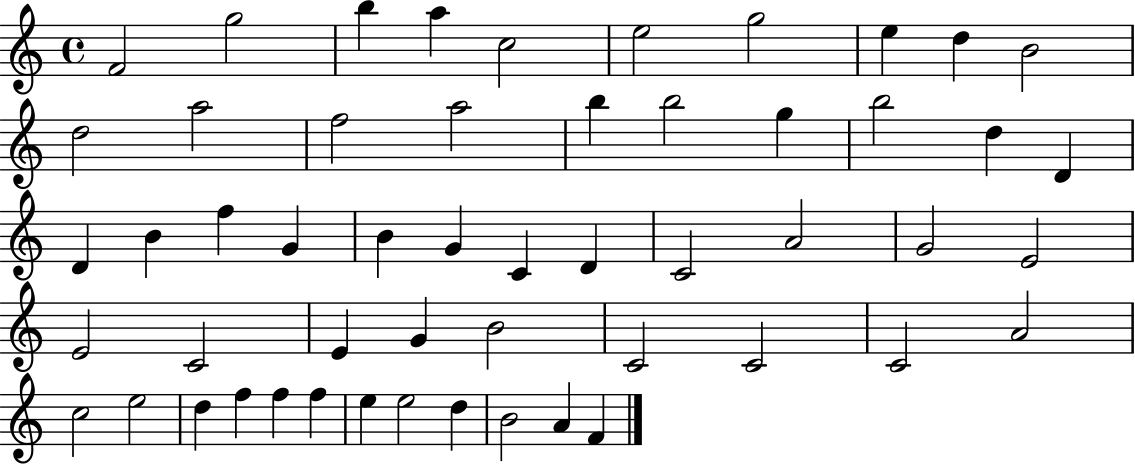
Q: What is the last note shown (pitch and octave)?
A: F4